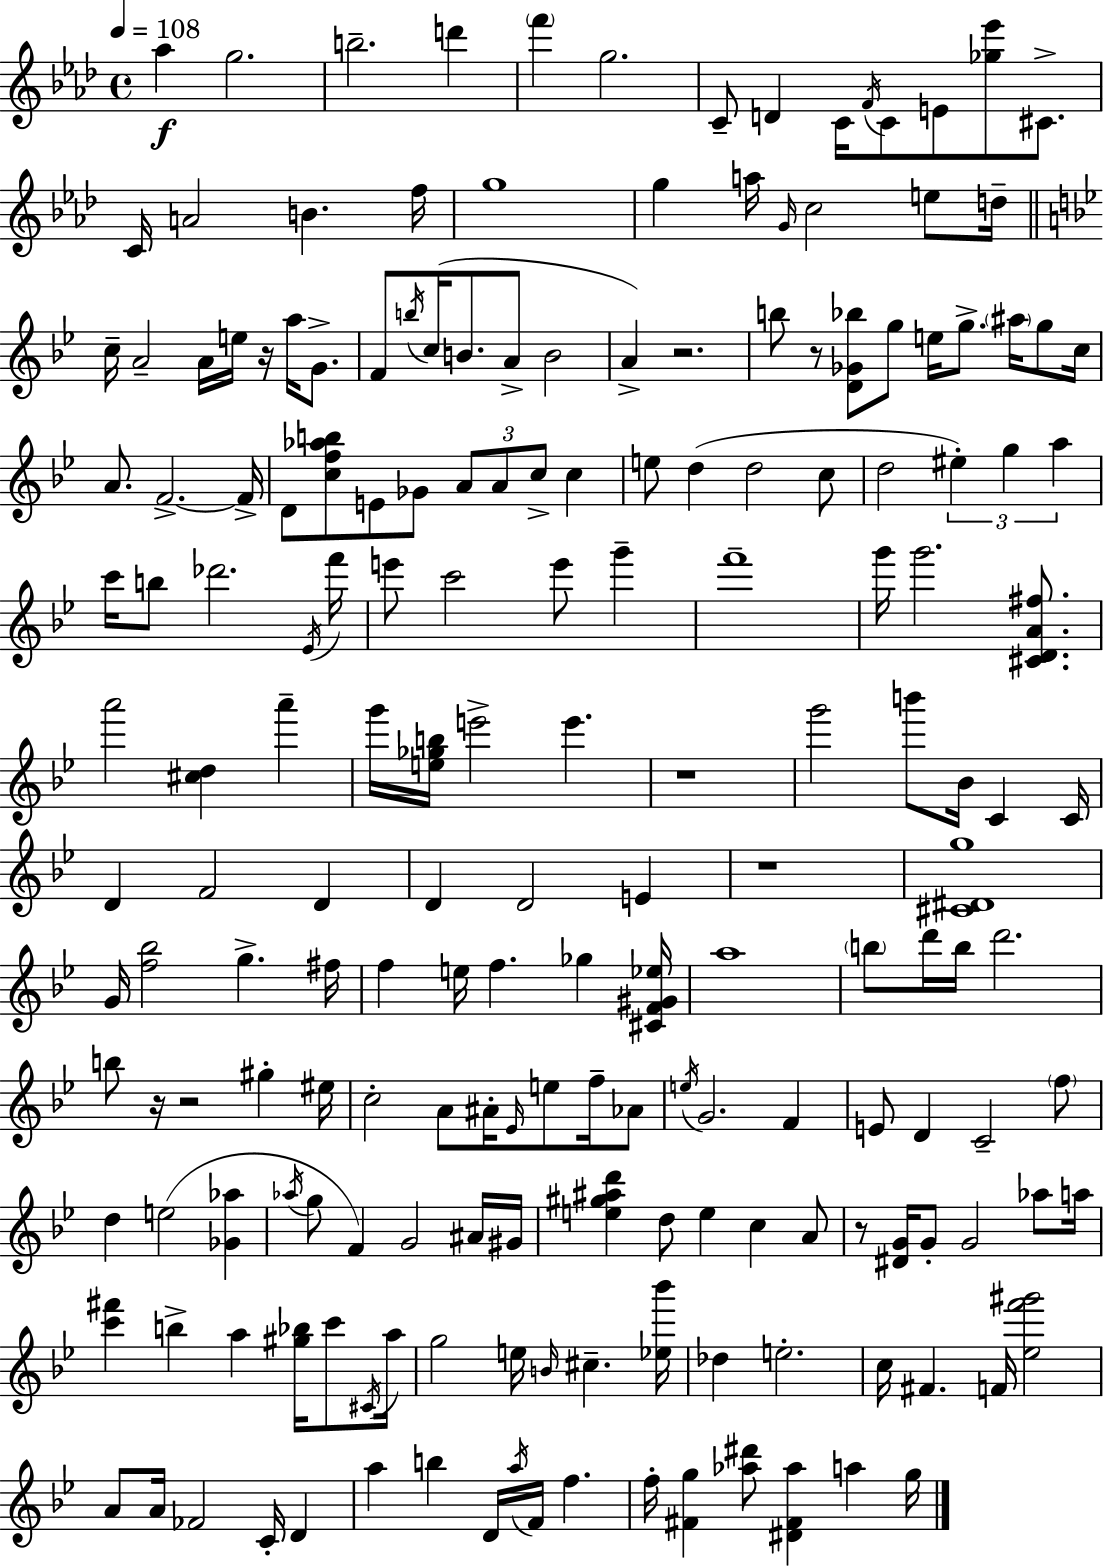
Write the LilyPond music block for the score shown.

{
  \clef treble
  \time 4/4
  \defaultTimeSignature
  \key f \minor
  \tempo 4 = 108
  aes''4\f g''2. | b''2.-- d'''4 | \parenthesize f'''4 g''2. | c'8-- d'4 c'16 \acciaccatura { f'16 } c'8 e'8 <ges'' ees'''>8 cis'8.-> | \break c'16 a'2 b'4. f''16 | g''1 | g''4 a''16 \grace { g'16 } c''2 e''8 d''16-- | \bar "||" \break \key g \minor c''16-- a'2-- a'16 e''16 r16 a''16 g'8.-> | f'8 \acciaccatura { b''16 }( c''16 b'8. a'8-> b'2 | a'4->) r2. | b''8 r8 <d' ges' bes''>8 g''8 e''16 g''8.-> \parenthesize ais''16 g''8 c''16 | \break a'8. f'2.->~ f'16-> | d'8 <c'' f'' aes'' b''>8 e'8 ges'8 \tuplet 3/2 { a'8 a'8 c''8-> } c''4 | e''8 d''4( d''2 c''8 | d''2 \tuplet 3/2 { eis''4-.) g''4 a''4 } | \break c'''16 b''8 des'''2. \acciaccatura { ees'16 } f'''16 | e'''8 c'''2 e'''8 g'''4-- | f'''1-- | g'''16 g'''2. <cis' d' a' fis''>8. | \break a'''2 <cis'' d''>4 a'''4-- | g'''16 <e'' ges'' b''>16 e'''2-> e'''4. | r1 | g'''2 b'''8 bes'16 c'4 c'16 | \break d'4 f'2 d'4 | d'4 d'2 e'4 | r1 | <cis' dis' g''>1 | \break g'16 <f'' bes''>2 g''4.-> fis''16 | f''4 e''16 f''4. ges''4 <cis' f' gis' ees''>16 | a''1 | \parenthesize b''8 d'''16 b''16 d'''2. | \break b''8 r16 r2 gis''4-. eis''16 | c''2-. a'8 ais'16-. \grace { ees'16 } e''8 f''16-- aes'8 | \acciaccatura { e''16 } g'2. f'4 | e'8 d'4 c'2-- \parenthesize f''8 | \break d''4 e''2( <ges' aes''>4 | \acciaccatura { aes''16 } g''8 f'4) g'2 ais'16 gis'16 | <e'' gis'' ais'' d'''>4 d''8 e''4 c''4 a'8 | r8 <dis' g'>16 g'8-. g'2 aes''8 a''16 | \break <c''' fis'''>4 b''4-> a''4 <gis'' bes''>16 c'''8 \acciaccatura { cis'16 } a''16 | g''2 e''16 \grace { b'16 } cis''4.-- <ees'' bes'''>16 | des''4 e''2.-. | c''16 fis'4. f'16 <ees'' f''' gis'''>2 | \break a'8 a'16 fes'2 c'16-. d'4 | a''4 b''4 d'16 \acciaccatura { a''16 } f'16 f''4. | f''16-. <fis' g''>4 <aes'' dis'''>8 <dis' fis' aes''>4 a''4 g''16 | \bar "|."
}